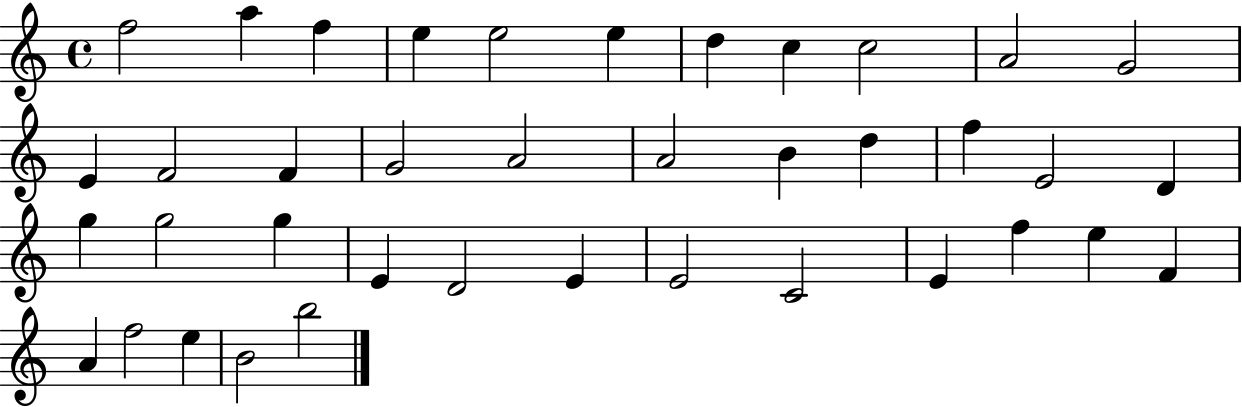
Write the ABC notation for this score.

X:1
T:
M:C
L:1/8
K:C
f4 a2 f2 | e2 e4 e2 | d2 c2 c4 | A4 G4 |
E2 F4 F2 | G4 A4 | A4 B2 d2 | f2 E4 D2 |
g2 g4 g2 | E2 D4 E2 | E4 C4 | E2 f2 e2 F2 |
A2 f4 e2 | B4 b4 |]